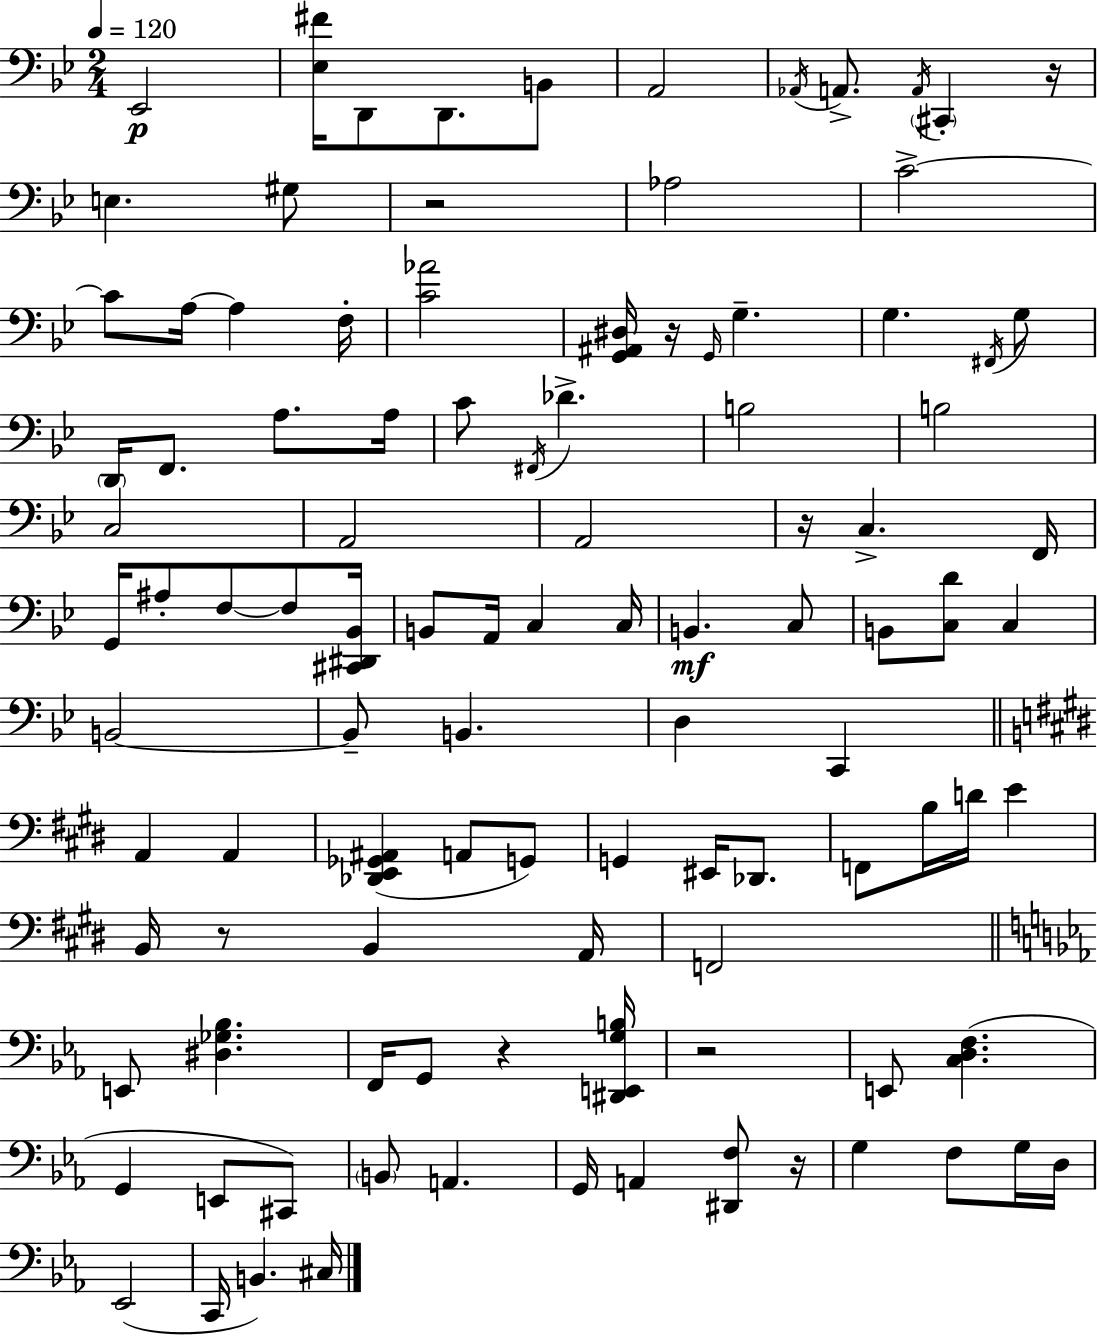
Eb2/h [Eb3,F#4]/s D2/e D2/e. B2/e A2/h {Ab2/s} A2/e. {A2/s} C#2/q R/s E3/q. G#3/e R/h Ab3/h C4/h C4/e A3/s A3/q F3/s [C4,Ab4]/h [G2,A#2,D#3]/s R/s {G2/s} G3/q. G3/q. {F#2/s} G3/e D2/s F2/e. A3/e. A3/s C4/e {F#2/s} Db4/q. B3/h B3/h C3/h A2/h A2/h R/s C3/q. F2/s G2/s A#3/e F3/e F3/e [C#2,D#2,Bb2]/s B2/e A2/s C3/q C3/s B2/q. C3/e B2/e [C3,D4]/e C3/q B2/h B2/e B2/q. D3/q C2/q A2/q A2/q [Db2,E2,Gb2,A#2]/q A2/e G2/e G2/q E#2/s Db2/e. F2/e B3/s D4/s E4/q B2/s R/e B2/q A2/s F2/h E2/e [D#3,Gb3,Bb3]/q. F2/s G2/e R/q [D#2,E2,G3,B3]/s R/h E2/e [C3,D3,F3]/q. G2/q E2/e C#2/e B2/e A2/q. G2/s A2/q [D#2,F3]/e R/s G3/q F3/e G3/s D3/s Eb2/h C2/s B2/q. C#3/s